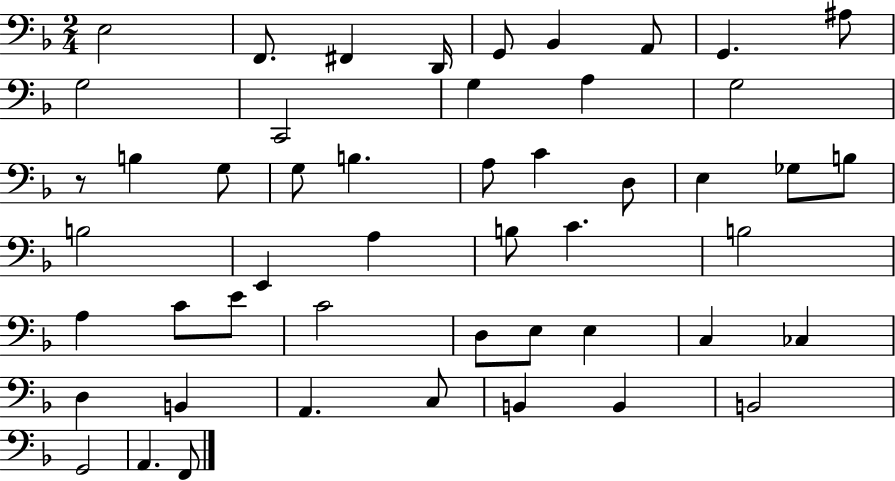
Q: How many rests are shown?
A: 1